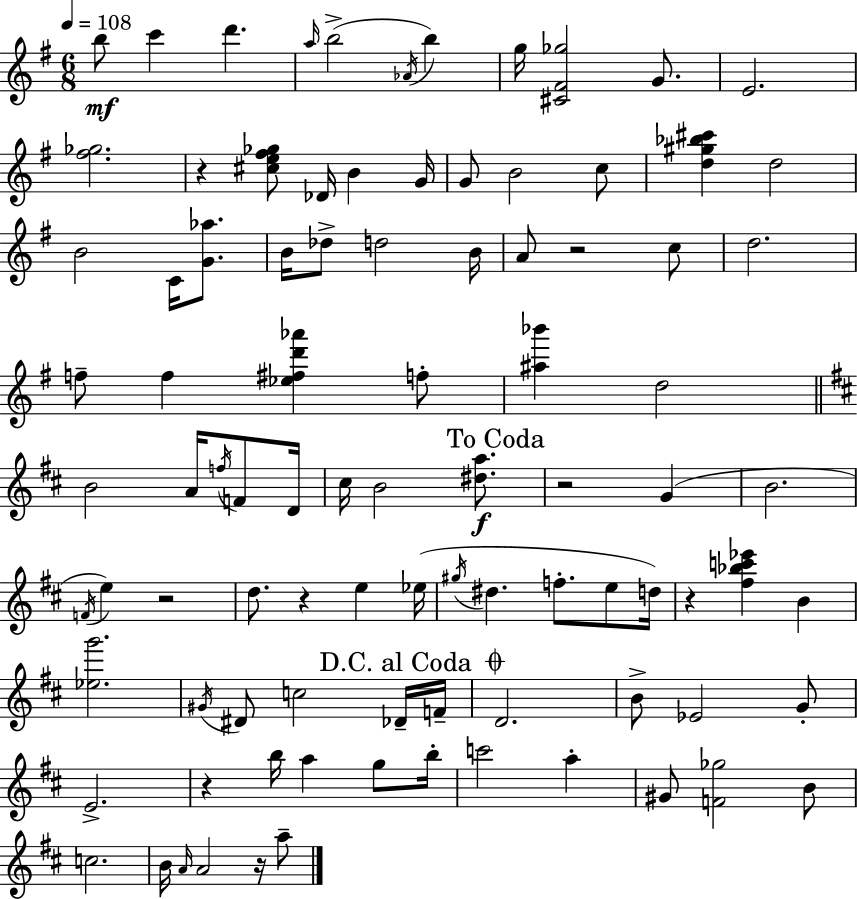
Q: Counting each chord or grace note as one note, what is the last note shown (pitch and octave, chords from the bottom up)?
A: A5